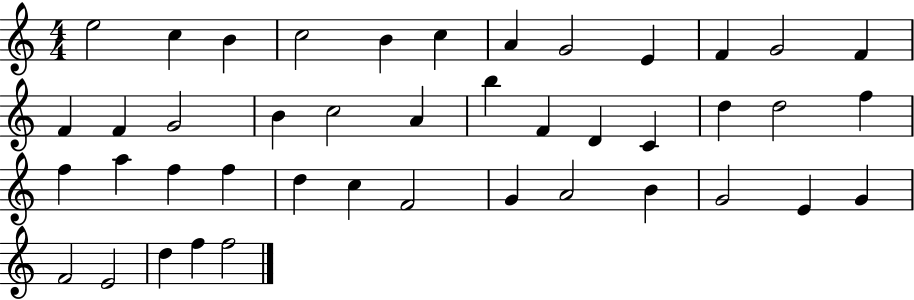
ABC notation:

X:1
T:
M:4/4
L:1/8
K:C
e4 c2 B2 | c4 B2 c2 | A2 G4 E2 | F2 G4 F2 |
F2 F2 G4 | B2 c4 A2 | b2 F2 D2 C2 | d2 d4 f2 |
f2 a2 f2 f2 | d2 c2 F4 | G2 A4 B2 | G4 E2 G2 |
F4 E4 | d2 f2 f4 |]